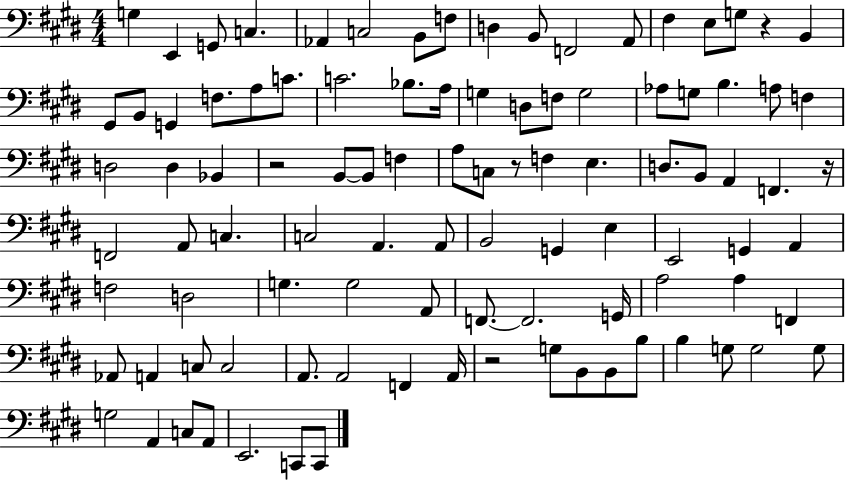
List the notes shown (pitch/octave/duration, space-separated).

G3/q E2/q G2/e C3/q. Ab2/q C3/h B2/e F3/e D3/q B2/e F2/h A2/e F#3/q E3/e G3/e R/q B2/q G#2/e B2/e G2/q F3/e. A3/e C4/e. C4/h. Bb3/e. A3/s G3/q D3/e F3/e G3/h Ab3/e G3/e B3/q. A3/e F3/q D3/h D3/q Bb2/q R/h B2/e B2/e F3/q A3/e C3/e R/e F3/q E3/q. D3/e. B2/e A2/q F2/q. R/s F2/h A2/e C3/q. C3/h A2/q. A2/e B2/h G2/q E3/q E2/h G2/q A2/q F3/h D3/h G3/q. G3/h A2/e F2/e. F2/h. G2/s A3/h A3/q F2/q Ab2/e A2/q C3/e C3/h A2/e. A2/h F2/q A2/s R/h G3/e B2/e B2/e B3/e B3/q G3/e G3/h G3/e G3/h A2/q C3/e A2/e E2/h. C2/e C2/e